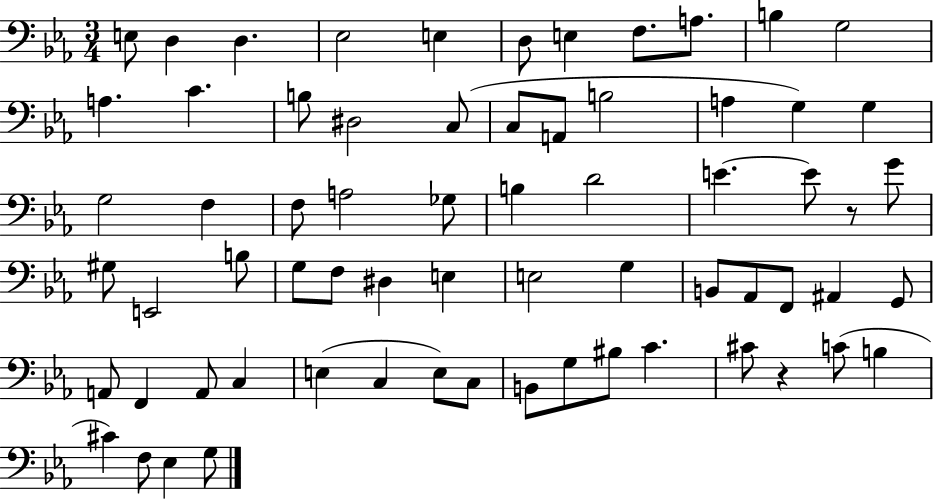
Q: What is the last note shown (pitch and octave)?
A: G3